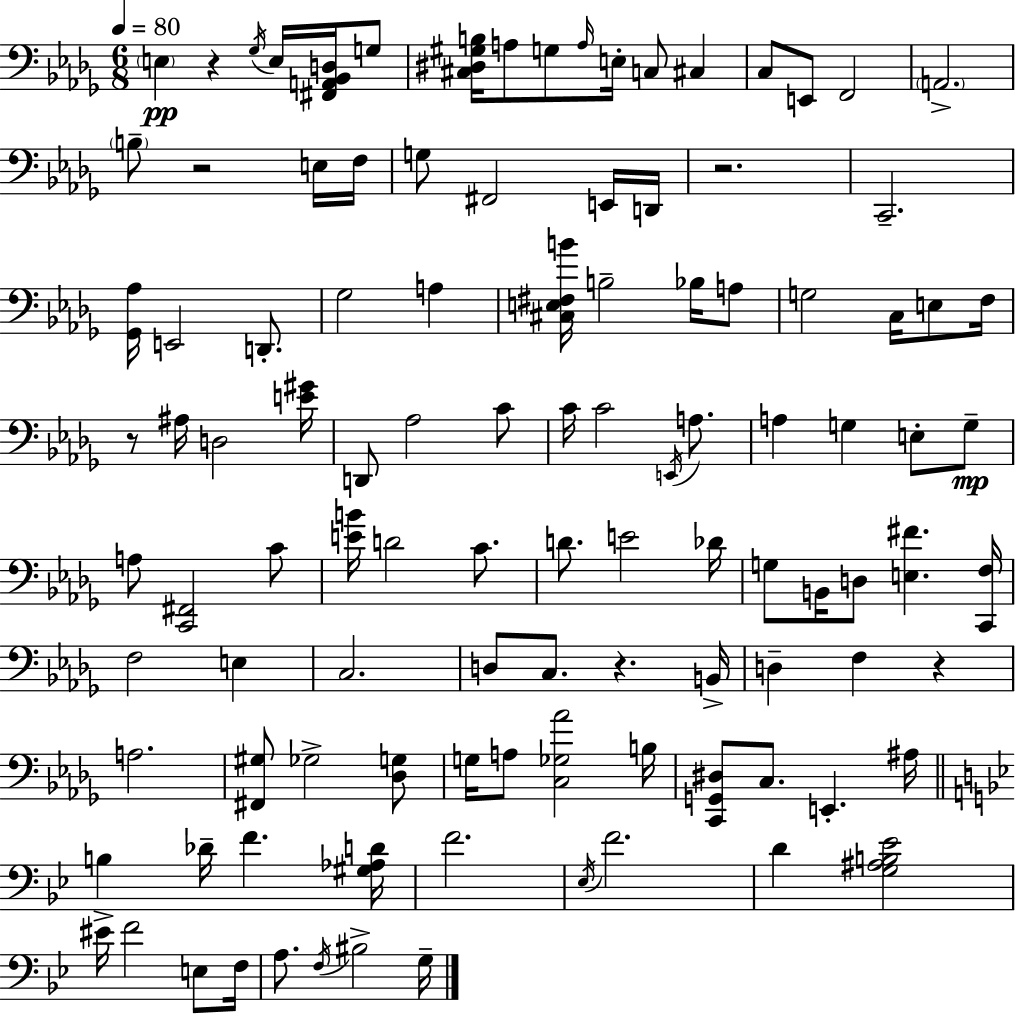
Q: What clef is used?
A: bass